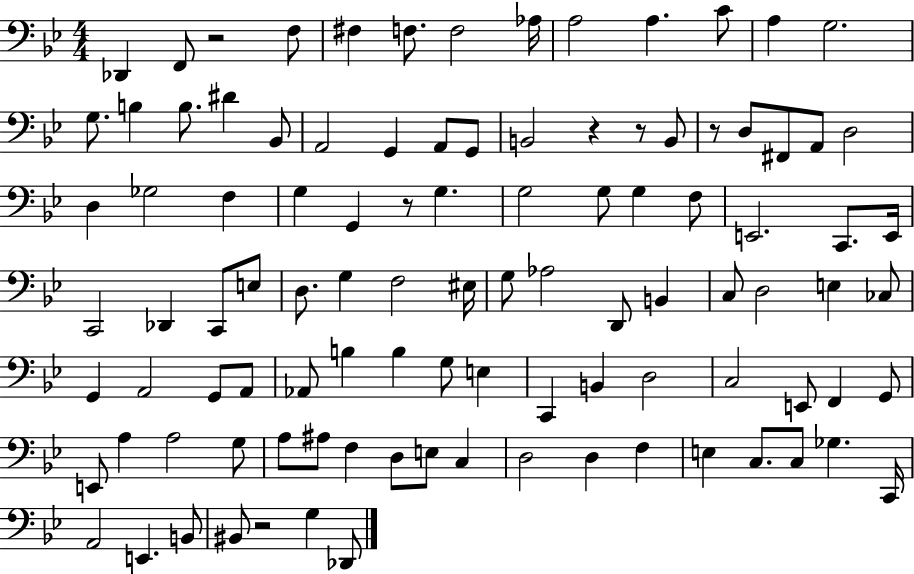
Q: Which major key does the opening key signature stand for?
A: Bb major